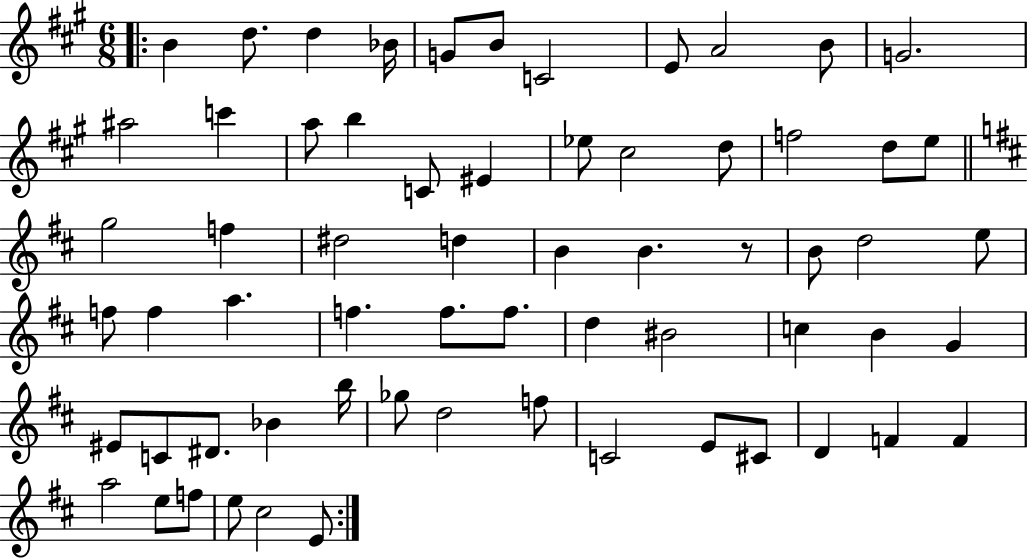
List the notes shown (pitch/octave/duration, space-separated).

B4/q D5/e. D5/q Bb4/s G4/e B4/e C4/h E4/e A4/h B4/e G4/h. A#5/h C6/q A5/e B5/q C4/e E#4/q Eb5/e C#5/h D5/e F5/h D5/e E5/e G5/h F5/q D#5/h D5/q B4/q B4/q. R/e B4/e D5/h E5/e F5/e F5/q A5/q. F5/q. F5/e. F5/e. D5/q B#4/h C5/q B4/q G4/q E#4/e C4/e D#4/e. Bb4/q B5/s Gb5/e D5/h F5/e C4/h E4/e C#4/e D4/q F4/q F4/q A5/h E5/e F5/e E5/e C#5/h E4/e